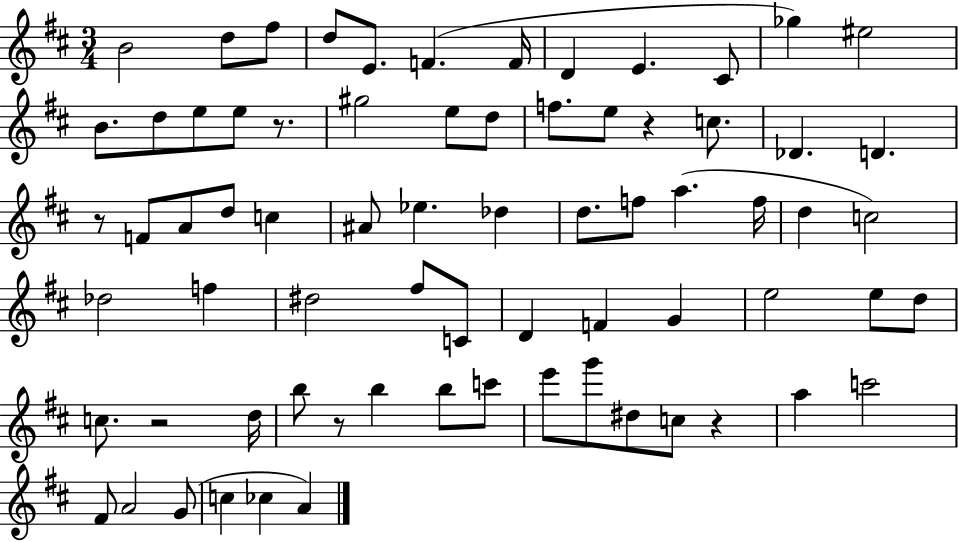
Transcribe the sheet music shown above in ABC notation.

X:1
T:
M:3/4
L:1/8
K:D
B4 d f | d E3/2 (=F3 =F/2 | D2 E3 C | _g2) ^e4 |
B3/2 d e e z3/2 | ^g4 e d | =f3/2 e z2 =c3/2 | _D3 =D3 |
z =F A d =c2 | ^A _e3 _d2 | d3/2 =f (a3 =f/2 | d2 =c4) |
_d4 =f2 | ^d4 f =C | D2 =F2 G2 | e4 e d |
=c3/2 z4 d/2 | b z b2 b =c' | e' g' ^d =c z2 | a2 =c'4 |
F A4 (G | =c2 _c2 A2) |]